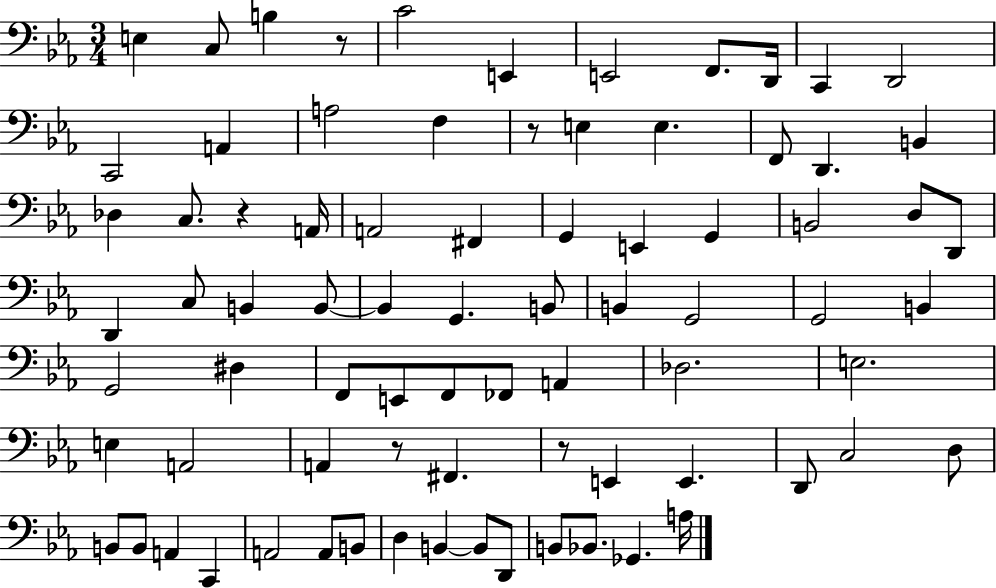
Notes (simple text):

E3/q C3/e B3/q R/e C4/h E2/q E2/h F2/e. D2/s C2/q D2/h C2/h A2/q A3/h F3/q R/e E3/q E3/q. F2/e D2/q. B2/q Db3/q C3/e. R/q A2/s A2/h F#2/q G2/q E2/q G2/q B2/h D3/e D2/e D2/q C3/e B2/q B2/e B2/q G2/q. B2/e B2/q G2/h G2/h B2/q G2/h D#3/q F2/e E2/e F2/e Fb2/e A2/q Db3/h. E3/h. E3/q A2/h A2/q R/e F#2/q. R/e E2/q E2/q. D2/e C3/h D3/e B2/e B2/e A2/q C2/q A2/h A2/e B2/e D3/q B2/q B2/e D2/e B2/e Bb2/e. Gb2/q. A3/s